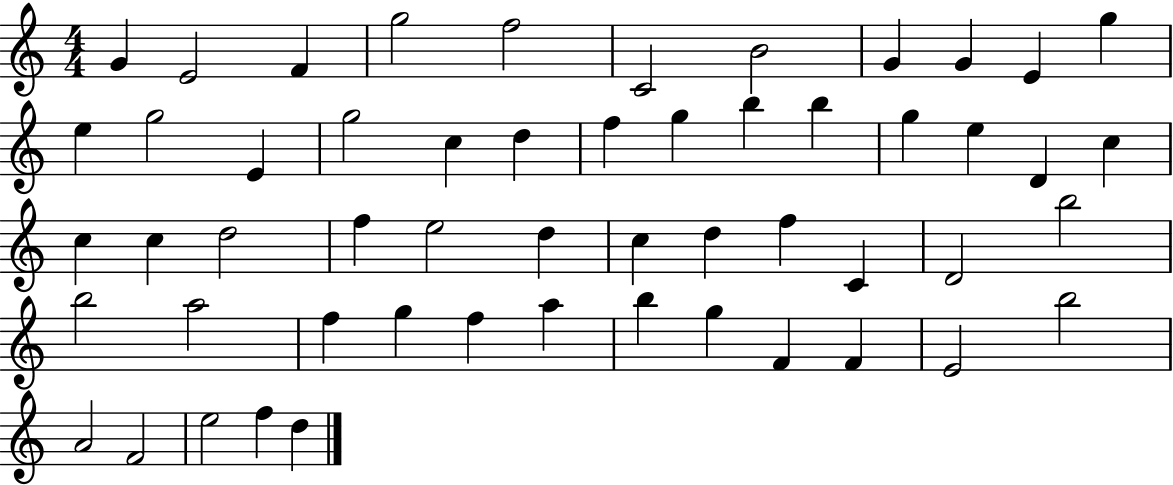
X:1
T:
M:4/4
L:1/8
K:C
G2 E4 F2 | g4 f4 | C4 B4 | G2 G2 E2 g2 |
e2 g4 E2 | g4 c2 d2 | f2 g2 b2 b2 | g2 e2 D2 c2 |
c2 c2 d4 | f2 e4 d2 | c2 d2 f2 C2 | D4 b4 |
b4 a4 | f2 g2 f2 a2 | b2 g2 F2 F2 | E4 b4 |
A4 F4 | e4 f2 d2 |]